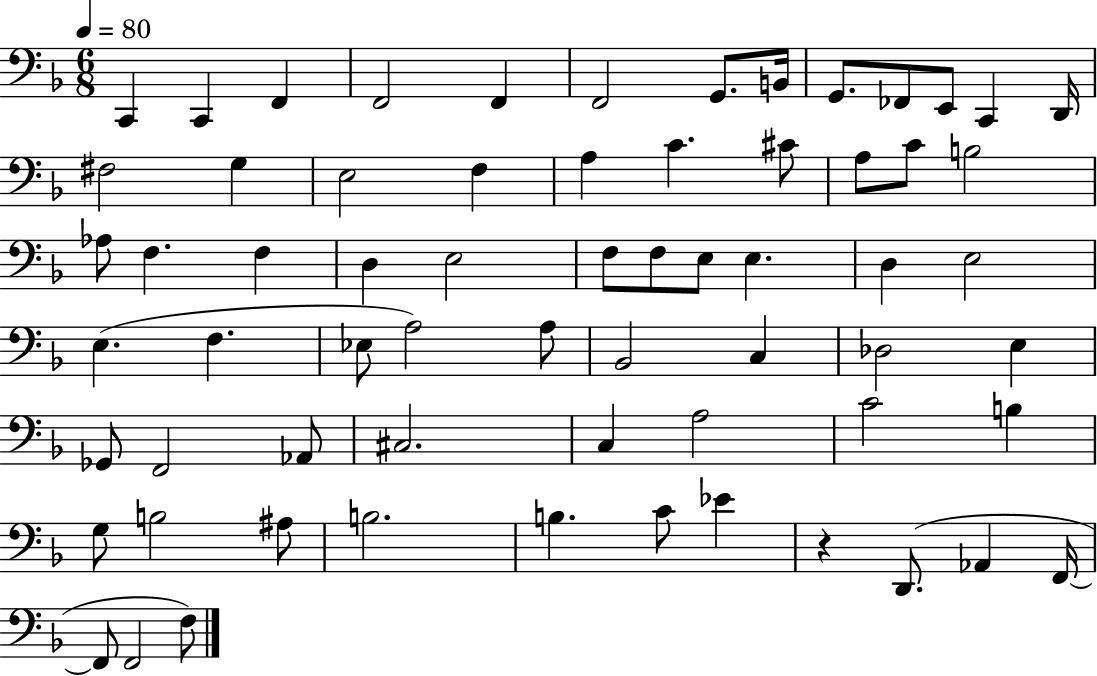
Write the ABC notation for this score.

X:1
T:
M:6/8
L:1/8
Q:1/4=80
K:F clef=bass
C,,2 C,,2 F,,2 | F,,4 F,,2 | F,,4 G,,3/2 =B,,/2 | G,,3/2 _F,, E,, C,,2 D,,/2 |
^F,4 G,2 | E,4 F,2 | A,2 C3 ^C | A, C =B,4 |
_A, F,3 F,2 | D,2 E,4 | F, F, E, E,3 | D,2 E,4 |
(E,3 F,3 | _E, A,4) A, | B,,4 C,2 | _D,4 E,2 |
_G,, F,,4 _A,, | ^C,6 | C,2 A,4 | C4 =B,2 |
G, =B,4 ^A, | =B,6 | =B,3 C _E2 | z2 (D,,3/2 _A,,2 F,,/2- |
F,, F,,4 F,) |]